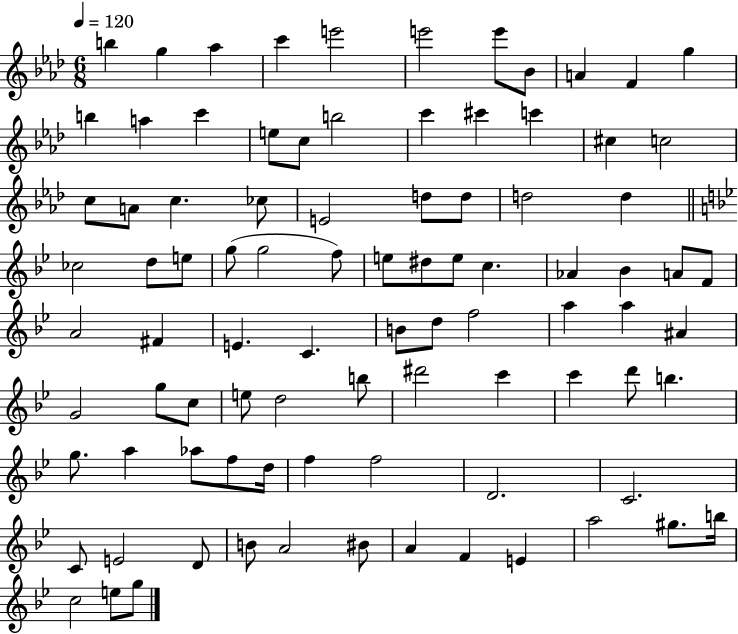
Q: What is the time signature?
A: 6/8